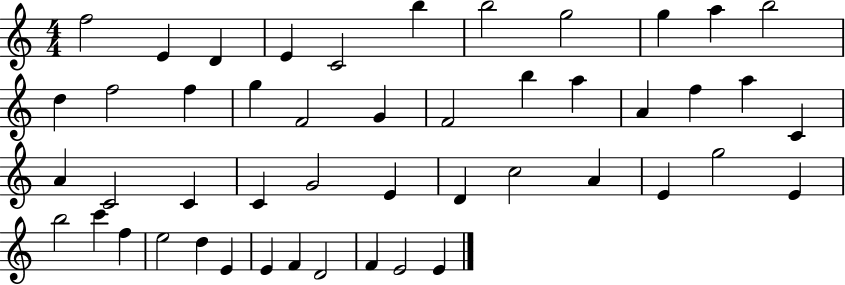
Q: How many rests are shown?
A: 0